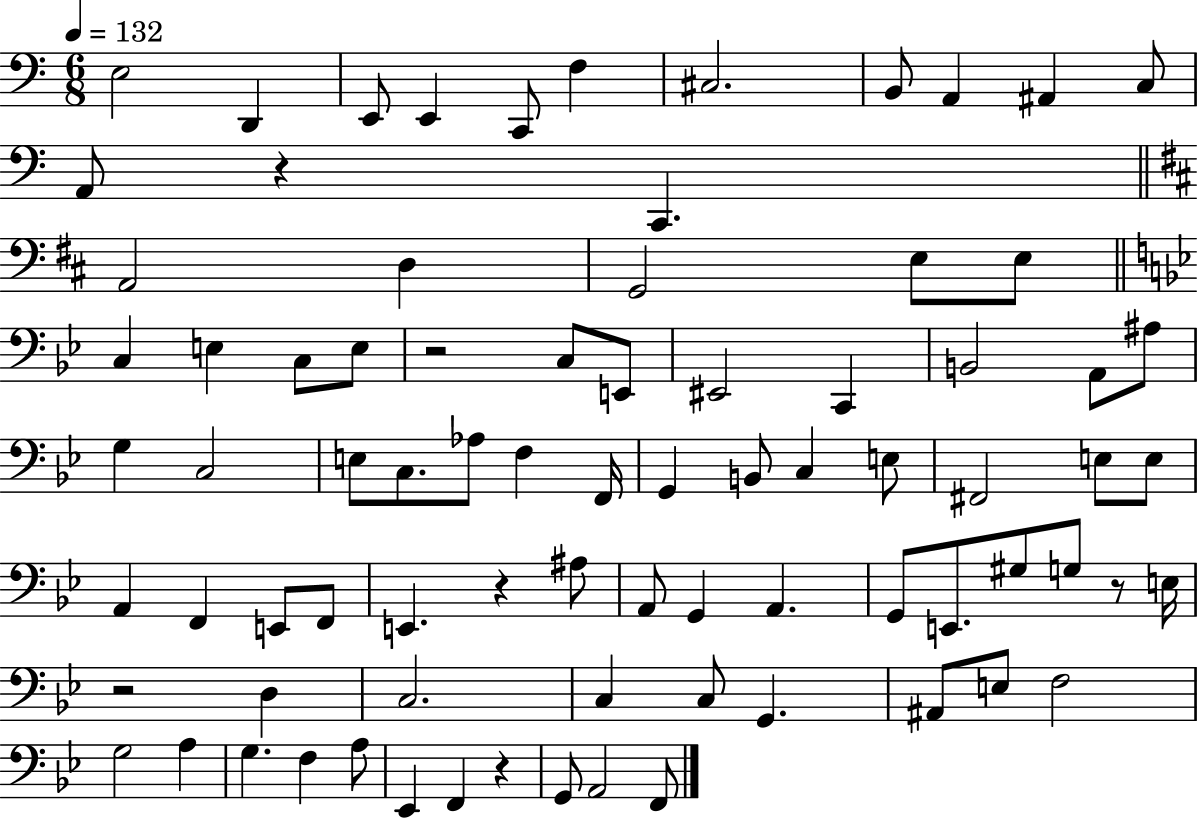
X:1
T:
M:6/8
L:1/8
Q:1/4=132
K:C clef=bass
E,4 D,,2 | E,, E,,2 C,, F,2 | ^C,6 | B,, A,,2 ^A,,2 C, |
A,, z2 C,,3 ||
K:D clef=bass
A,,4 D,2 | G,,4 E, E, ||
K:Bb clef=bass
C,2 =E,2 C, =E, | z4 C, =E,, | ^E,,4 C,,2 | =B,,4 A,, ^A, |
G,2 C,4 | =E, C,3/2 _A, F,2 F,,/2 | G,,2 =B,, C,2 =E, | ^F,,4 =E, =E, |
A,,2 F,,2 =E,, F,, | =E,,3 z2 ^A, | A,, G,,2 A,,3 | G,, =E,,3/2 ^G, =G, z =E,/2 |
z4 D,2 | C,6 | C,2 C, G,,3 | ^A,, =E, F,4 |
G,4 A,2 | G,3 F,2 A, | E,,2 F,,2 z2 | G,, A,,4 F,, |]